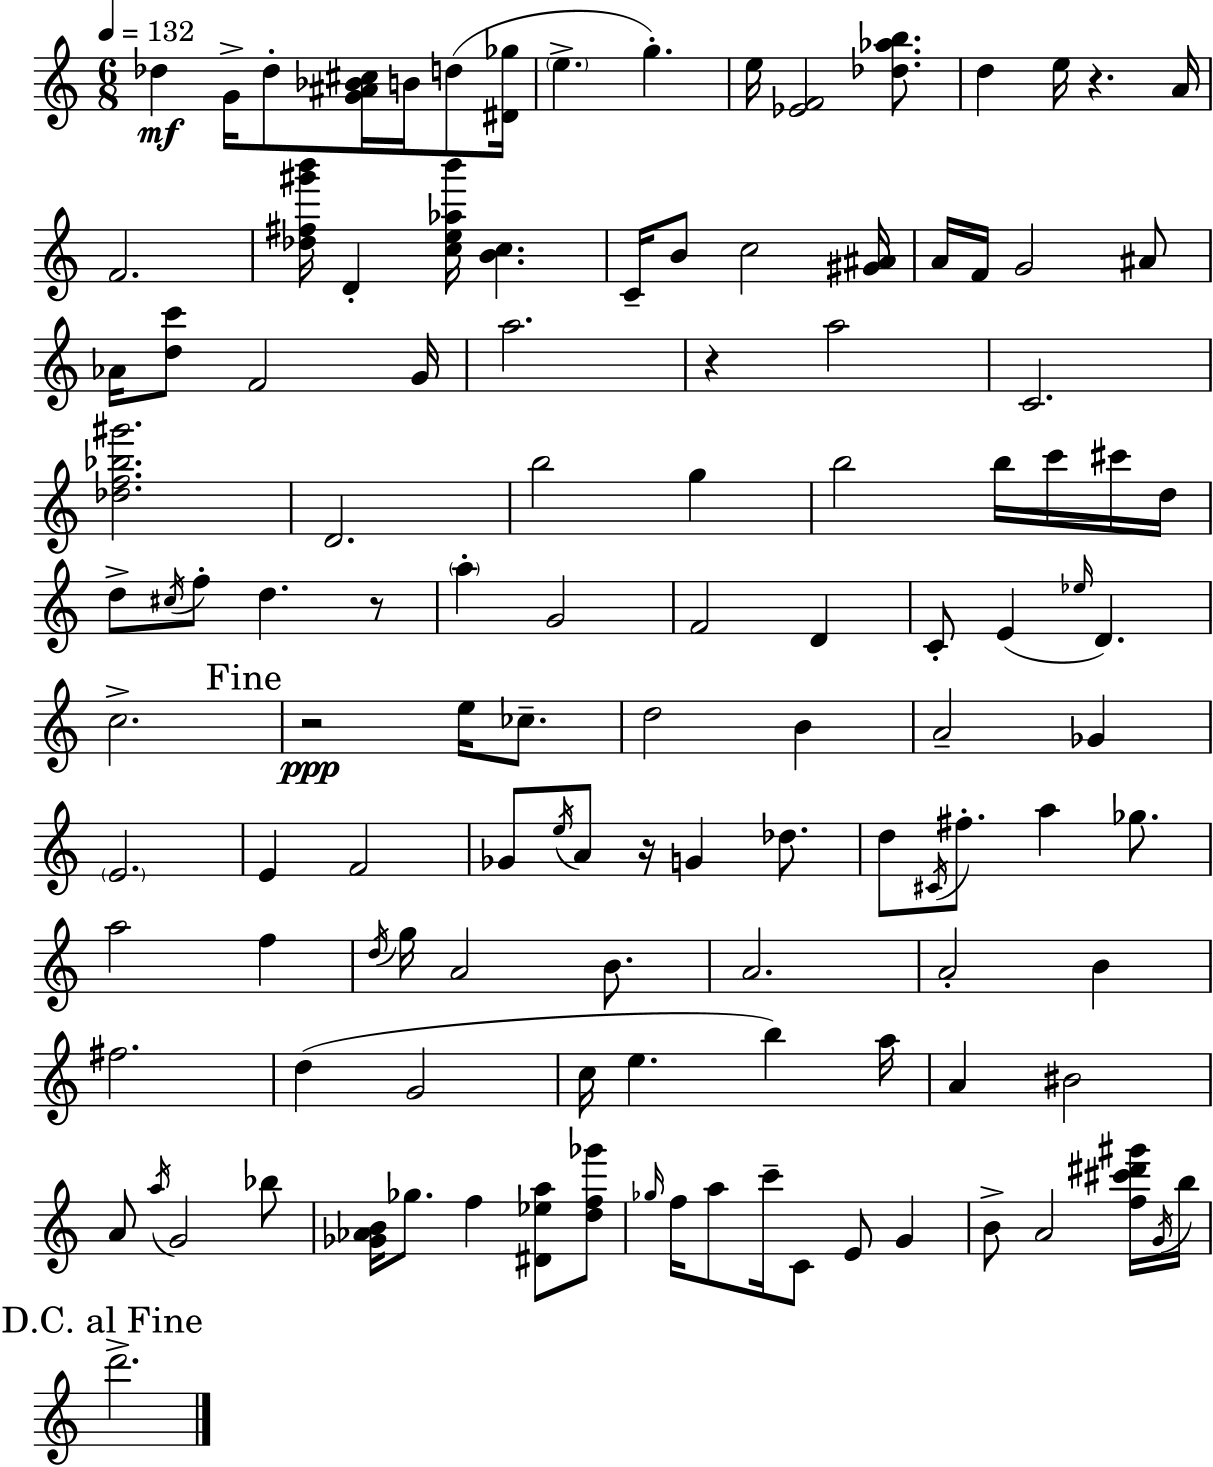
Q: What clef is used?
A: treble